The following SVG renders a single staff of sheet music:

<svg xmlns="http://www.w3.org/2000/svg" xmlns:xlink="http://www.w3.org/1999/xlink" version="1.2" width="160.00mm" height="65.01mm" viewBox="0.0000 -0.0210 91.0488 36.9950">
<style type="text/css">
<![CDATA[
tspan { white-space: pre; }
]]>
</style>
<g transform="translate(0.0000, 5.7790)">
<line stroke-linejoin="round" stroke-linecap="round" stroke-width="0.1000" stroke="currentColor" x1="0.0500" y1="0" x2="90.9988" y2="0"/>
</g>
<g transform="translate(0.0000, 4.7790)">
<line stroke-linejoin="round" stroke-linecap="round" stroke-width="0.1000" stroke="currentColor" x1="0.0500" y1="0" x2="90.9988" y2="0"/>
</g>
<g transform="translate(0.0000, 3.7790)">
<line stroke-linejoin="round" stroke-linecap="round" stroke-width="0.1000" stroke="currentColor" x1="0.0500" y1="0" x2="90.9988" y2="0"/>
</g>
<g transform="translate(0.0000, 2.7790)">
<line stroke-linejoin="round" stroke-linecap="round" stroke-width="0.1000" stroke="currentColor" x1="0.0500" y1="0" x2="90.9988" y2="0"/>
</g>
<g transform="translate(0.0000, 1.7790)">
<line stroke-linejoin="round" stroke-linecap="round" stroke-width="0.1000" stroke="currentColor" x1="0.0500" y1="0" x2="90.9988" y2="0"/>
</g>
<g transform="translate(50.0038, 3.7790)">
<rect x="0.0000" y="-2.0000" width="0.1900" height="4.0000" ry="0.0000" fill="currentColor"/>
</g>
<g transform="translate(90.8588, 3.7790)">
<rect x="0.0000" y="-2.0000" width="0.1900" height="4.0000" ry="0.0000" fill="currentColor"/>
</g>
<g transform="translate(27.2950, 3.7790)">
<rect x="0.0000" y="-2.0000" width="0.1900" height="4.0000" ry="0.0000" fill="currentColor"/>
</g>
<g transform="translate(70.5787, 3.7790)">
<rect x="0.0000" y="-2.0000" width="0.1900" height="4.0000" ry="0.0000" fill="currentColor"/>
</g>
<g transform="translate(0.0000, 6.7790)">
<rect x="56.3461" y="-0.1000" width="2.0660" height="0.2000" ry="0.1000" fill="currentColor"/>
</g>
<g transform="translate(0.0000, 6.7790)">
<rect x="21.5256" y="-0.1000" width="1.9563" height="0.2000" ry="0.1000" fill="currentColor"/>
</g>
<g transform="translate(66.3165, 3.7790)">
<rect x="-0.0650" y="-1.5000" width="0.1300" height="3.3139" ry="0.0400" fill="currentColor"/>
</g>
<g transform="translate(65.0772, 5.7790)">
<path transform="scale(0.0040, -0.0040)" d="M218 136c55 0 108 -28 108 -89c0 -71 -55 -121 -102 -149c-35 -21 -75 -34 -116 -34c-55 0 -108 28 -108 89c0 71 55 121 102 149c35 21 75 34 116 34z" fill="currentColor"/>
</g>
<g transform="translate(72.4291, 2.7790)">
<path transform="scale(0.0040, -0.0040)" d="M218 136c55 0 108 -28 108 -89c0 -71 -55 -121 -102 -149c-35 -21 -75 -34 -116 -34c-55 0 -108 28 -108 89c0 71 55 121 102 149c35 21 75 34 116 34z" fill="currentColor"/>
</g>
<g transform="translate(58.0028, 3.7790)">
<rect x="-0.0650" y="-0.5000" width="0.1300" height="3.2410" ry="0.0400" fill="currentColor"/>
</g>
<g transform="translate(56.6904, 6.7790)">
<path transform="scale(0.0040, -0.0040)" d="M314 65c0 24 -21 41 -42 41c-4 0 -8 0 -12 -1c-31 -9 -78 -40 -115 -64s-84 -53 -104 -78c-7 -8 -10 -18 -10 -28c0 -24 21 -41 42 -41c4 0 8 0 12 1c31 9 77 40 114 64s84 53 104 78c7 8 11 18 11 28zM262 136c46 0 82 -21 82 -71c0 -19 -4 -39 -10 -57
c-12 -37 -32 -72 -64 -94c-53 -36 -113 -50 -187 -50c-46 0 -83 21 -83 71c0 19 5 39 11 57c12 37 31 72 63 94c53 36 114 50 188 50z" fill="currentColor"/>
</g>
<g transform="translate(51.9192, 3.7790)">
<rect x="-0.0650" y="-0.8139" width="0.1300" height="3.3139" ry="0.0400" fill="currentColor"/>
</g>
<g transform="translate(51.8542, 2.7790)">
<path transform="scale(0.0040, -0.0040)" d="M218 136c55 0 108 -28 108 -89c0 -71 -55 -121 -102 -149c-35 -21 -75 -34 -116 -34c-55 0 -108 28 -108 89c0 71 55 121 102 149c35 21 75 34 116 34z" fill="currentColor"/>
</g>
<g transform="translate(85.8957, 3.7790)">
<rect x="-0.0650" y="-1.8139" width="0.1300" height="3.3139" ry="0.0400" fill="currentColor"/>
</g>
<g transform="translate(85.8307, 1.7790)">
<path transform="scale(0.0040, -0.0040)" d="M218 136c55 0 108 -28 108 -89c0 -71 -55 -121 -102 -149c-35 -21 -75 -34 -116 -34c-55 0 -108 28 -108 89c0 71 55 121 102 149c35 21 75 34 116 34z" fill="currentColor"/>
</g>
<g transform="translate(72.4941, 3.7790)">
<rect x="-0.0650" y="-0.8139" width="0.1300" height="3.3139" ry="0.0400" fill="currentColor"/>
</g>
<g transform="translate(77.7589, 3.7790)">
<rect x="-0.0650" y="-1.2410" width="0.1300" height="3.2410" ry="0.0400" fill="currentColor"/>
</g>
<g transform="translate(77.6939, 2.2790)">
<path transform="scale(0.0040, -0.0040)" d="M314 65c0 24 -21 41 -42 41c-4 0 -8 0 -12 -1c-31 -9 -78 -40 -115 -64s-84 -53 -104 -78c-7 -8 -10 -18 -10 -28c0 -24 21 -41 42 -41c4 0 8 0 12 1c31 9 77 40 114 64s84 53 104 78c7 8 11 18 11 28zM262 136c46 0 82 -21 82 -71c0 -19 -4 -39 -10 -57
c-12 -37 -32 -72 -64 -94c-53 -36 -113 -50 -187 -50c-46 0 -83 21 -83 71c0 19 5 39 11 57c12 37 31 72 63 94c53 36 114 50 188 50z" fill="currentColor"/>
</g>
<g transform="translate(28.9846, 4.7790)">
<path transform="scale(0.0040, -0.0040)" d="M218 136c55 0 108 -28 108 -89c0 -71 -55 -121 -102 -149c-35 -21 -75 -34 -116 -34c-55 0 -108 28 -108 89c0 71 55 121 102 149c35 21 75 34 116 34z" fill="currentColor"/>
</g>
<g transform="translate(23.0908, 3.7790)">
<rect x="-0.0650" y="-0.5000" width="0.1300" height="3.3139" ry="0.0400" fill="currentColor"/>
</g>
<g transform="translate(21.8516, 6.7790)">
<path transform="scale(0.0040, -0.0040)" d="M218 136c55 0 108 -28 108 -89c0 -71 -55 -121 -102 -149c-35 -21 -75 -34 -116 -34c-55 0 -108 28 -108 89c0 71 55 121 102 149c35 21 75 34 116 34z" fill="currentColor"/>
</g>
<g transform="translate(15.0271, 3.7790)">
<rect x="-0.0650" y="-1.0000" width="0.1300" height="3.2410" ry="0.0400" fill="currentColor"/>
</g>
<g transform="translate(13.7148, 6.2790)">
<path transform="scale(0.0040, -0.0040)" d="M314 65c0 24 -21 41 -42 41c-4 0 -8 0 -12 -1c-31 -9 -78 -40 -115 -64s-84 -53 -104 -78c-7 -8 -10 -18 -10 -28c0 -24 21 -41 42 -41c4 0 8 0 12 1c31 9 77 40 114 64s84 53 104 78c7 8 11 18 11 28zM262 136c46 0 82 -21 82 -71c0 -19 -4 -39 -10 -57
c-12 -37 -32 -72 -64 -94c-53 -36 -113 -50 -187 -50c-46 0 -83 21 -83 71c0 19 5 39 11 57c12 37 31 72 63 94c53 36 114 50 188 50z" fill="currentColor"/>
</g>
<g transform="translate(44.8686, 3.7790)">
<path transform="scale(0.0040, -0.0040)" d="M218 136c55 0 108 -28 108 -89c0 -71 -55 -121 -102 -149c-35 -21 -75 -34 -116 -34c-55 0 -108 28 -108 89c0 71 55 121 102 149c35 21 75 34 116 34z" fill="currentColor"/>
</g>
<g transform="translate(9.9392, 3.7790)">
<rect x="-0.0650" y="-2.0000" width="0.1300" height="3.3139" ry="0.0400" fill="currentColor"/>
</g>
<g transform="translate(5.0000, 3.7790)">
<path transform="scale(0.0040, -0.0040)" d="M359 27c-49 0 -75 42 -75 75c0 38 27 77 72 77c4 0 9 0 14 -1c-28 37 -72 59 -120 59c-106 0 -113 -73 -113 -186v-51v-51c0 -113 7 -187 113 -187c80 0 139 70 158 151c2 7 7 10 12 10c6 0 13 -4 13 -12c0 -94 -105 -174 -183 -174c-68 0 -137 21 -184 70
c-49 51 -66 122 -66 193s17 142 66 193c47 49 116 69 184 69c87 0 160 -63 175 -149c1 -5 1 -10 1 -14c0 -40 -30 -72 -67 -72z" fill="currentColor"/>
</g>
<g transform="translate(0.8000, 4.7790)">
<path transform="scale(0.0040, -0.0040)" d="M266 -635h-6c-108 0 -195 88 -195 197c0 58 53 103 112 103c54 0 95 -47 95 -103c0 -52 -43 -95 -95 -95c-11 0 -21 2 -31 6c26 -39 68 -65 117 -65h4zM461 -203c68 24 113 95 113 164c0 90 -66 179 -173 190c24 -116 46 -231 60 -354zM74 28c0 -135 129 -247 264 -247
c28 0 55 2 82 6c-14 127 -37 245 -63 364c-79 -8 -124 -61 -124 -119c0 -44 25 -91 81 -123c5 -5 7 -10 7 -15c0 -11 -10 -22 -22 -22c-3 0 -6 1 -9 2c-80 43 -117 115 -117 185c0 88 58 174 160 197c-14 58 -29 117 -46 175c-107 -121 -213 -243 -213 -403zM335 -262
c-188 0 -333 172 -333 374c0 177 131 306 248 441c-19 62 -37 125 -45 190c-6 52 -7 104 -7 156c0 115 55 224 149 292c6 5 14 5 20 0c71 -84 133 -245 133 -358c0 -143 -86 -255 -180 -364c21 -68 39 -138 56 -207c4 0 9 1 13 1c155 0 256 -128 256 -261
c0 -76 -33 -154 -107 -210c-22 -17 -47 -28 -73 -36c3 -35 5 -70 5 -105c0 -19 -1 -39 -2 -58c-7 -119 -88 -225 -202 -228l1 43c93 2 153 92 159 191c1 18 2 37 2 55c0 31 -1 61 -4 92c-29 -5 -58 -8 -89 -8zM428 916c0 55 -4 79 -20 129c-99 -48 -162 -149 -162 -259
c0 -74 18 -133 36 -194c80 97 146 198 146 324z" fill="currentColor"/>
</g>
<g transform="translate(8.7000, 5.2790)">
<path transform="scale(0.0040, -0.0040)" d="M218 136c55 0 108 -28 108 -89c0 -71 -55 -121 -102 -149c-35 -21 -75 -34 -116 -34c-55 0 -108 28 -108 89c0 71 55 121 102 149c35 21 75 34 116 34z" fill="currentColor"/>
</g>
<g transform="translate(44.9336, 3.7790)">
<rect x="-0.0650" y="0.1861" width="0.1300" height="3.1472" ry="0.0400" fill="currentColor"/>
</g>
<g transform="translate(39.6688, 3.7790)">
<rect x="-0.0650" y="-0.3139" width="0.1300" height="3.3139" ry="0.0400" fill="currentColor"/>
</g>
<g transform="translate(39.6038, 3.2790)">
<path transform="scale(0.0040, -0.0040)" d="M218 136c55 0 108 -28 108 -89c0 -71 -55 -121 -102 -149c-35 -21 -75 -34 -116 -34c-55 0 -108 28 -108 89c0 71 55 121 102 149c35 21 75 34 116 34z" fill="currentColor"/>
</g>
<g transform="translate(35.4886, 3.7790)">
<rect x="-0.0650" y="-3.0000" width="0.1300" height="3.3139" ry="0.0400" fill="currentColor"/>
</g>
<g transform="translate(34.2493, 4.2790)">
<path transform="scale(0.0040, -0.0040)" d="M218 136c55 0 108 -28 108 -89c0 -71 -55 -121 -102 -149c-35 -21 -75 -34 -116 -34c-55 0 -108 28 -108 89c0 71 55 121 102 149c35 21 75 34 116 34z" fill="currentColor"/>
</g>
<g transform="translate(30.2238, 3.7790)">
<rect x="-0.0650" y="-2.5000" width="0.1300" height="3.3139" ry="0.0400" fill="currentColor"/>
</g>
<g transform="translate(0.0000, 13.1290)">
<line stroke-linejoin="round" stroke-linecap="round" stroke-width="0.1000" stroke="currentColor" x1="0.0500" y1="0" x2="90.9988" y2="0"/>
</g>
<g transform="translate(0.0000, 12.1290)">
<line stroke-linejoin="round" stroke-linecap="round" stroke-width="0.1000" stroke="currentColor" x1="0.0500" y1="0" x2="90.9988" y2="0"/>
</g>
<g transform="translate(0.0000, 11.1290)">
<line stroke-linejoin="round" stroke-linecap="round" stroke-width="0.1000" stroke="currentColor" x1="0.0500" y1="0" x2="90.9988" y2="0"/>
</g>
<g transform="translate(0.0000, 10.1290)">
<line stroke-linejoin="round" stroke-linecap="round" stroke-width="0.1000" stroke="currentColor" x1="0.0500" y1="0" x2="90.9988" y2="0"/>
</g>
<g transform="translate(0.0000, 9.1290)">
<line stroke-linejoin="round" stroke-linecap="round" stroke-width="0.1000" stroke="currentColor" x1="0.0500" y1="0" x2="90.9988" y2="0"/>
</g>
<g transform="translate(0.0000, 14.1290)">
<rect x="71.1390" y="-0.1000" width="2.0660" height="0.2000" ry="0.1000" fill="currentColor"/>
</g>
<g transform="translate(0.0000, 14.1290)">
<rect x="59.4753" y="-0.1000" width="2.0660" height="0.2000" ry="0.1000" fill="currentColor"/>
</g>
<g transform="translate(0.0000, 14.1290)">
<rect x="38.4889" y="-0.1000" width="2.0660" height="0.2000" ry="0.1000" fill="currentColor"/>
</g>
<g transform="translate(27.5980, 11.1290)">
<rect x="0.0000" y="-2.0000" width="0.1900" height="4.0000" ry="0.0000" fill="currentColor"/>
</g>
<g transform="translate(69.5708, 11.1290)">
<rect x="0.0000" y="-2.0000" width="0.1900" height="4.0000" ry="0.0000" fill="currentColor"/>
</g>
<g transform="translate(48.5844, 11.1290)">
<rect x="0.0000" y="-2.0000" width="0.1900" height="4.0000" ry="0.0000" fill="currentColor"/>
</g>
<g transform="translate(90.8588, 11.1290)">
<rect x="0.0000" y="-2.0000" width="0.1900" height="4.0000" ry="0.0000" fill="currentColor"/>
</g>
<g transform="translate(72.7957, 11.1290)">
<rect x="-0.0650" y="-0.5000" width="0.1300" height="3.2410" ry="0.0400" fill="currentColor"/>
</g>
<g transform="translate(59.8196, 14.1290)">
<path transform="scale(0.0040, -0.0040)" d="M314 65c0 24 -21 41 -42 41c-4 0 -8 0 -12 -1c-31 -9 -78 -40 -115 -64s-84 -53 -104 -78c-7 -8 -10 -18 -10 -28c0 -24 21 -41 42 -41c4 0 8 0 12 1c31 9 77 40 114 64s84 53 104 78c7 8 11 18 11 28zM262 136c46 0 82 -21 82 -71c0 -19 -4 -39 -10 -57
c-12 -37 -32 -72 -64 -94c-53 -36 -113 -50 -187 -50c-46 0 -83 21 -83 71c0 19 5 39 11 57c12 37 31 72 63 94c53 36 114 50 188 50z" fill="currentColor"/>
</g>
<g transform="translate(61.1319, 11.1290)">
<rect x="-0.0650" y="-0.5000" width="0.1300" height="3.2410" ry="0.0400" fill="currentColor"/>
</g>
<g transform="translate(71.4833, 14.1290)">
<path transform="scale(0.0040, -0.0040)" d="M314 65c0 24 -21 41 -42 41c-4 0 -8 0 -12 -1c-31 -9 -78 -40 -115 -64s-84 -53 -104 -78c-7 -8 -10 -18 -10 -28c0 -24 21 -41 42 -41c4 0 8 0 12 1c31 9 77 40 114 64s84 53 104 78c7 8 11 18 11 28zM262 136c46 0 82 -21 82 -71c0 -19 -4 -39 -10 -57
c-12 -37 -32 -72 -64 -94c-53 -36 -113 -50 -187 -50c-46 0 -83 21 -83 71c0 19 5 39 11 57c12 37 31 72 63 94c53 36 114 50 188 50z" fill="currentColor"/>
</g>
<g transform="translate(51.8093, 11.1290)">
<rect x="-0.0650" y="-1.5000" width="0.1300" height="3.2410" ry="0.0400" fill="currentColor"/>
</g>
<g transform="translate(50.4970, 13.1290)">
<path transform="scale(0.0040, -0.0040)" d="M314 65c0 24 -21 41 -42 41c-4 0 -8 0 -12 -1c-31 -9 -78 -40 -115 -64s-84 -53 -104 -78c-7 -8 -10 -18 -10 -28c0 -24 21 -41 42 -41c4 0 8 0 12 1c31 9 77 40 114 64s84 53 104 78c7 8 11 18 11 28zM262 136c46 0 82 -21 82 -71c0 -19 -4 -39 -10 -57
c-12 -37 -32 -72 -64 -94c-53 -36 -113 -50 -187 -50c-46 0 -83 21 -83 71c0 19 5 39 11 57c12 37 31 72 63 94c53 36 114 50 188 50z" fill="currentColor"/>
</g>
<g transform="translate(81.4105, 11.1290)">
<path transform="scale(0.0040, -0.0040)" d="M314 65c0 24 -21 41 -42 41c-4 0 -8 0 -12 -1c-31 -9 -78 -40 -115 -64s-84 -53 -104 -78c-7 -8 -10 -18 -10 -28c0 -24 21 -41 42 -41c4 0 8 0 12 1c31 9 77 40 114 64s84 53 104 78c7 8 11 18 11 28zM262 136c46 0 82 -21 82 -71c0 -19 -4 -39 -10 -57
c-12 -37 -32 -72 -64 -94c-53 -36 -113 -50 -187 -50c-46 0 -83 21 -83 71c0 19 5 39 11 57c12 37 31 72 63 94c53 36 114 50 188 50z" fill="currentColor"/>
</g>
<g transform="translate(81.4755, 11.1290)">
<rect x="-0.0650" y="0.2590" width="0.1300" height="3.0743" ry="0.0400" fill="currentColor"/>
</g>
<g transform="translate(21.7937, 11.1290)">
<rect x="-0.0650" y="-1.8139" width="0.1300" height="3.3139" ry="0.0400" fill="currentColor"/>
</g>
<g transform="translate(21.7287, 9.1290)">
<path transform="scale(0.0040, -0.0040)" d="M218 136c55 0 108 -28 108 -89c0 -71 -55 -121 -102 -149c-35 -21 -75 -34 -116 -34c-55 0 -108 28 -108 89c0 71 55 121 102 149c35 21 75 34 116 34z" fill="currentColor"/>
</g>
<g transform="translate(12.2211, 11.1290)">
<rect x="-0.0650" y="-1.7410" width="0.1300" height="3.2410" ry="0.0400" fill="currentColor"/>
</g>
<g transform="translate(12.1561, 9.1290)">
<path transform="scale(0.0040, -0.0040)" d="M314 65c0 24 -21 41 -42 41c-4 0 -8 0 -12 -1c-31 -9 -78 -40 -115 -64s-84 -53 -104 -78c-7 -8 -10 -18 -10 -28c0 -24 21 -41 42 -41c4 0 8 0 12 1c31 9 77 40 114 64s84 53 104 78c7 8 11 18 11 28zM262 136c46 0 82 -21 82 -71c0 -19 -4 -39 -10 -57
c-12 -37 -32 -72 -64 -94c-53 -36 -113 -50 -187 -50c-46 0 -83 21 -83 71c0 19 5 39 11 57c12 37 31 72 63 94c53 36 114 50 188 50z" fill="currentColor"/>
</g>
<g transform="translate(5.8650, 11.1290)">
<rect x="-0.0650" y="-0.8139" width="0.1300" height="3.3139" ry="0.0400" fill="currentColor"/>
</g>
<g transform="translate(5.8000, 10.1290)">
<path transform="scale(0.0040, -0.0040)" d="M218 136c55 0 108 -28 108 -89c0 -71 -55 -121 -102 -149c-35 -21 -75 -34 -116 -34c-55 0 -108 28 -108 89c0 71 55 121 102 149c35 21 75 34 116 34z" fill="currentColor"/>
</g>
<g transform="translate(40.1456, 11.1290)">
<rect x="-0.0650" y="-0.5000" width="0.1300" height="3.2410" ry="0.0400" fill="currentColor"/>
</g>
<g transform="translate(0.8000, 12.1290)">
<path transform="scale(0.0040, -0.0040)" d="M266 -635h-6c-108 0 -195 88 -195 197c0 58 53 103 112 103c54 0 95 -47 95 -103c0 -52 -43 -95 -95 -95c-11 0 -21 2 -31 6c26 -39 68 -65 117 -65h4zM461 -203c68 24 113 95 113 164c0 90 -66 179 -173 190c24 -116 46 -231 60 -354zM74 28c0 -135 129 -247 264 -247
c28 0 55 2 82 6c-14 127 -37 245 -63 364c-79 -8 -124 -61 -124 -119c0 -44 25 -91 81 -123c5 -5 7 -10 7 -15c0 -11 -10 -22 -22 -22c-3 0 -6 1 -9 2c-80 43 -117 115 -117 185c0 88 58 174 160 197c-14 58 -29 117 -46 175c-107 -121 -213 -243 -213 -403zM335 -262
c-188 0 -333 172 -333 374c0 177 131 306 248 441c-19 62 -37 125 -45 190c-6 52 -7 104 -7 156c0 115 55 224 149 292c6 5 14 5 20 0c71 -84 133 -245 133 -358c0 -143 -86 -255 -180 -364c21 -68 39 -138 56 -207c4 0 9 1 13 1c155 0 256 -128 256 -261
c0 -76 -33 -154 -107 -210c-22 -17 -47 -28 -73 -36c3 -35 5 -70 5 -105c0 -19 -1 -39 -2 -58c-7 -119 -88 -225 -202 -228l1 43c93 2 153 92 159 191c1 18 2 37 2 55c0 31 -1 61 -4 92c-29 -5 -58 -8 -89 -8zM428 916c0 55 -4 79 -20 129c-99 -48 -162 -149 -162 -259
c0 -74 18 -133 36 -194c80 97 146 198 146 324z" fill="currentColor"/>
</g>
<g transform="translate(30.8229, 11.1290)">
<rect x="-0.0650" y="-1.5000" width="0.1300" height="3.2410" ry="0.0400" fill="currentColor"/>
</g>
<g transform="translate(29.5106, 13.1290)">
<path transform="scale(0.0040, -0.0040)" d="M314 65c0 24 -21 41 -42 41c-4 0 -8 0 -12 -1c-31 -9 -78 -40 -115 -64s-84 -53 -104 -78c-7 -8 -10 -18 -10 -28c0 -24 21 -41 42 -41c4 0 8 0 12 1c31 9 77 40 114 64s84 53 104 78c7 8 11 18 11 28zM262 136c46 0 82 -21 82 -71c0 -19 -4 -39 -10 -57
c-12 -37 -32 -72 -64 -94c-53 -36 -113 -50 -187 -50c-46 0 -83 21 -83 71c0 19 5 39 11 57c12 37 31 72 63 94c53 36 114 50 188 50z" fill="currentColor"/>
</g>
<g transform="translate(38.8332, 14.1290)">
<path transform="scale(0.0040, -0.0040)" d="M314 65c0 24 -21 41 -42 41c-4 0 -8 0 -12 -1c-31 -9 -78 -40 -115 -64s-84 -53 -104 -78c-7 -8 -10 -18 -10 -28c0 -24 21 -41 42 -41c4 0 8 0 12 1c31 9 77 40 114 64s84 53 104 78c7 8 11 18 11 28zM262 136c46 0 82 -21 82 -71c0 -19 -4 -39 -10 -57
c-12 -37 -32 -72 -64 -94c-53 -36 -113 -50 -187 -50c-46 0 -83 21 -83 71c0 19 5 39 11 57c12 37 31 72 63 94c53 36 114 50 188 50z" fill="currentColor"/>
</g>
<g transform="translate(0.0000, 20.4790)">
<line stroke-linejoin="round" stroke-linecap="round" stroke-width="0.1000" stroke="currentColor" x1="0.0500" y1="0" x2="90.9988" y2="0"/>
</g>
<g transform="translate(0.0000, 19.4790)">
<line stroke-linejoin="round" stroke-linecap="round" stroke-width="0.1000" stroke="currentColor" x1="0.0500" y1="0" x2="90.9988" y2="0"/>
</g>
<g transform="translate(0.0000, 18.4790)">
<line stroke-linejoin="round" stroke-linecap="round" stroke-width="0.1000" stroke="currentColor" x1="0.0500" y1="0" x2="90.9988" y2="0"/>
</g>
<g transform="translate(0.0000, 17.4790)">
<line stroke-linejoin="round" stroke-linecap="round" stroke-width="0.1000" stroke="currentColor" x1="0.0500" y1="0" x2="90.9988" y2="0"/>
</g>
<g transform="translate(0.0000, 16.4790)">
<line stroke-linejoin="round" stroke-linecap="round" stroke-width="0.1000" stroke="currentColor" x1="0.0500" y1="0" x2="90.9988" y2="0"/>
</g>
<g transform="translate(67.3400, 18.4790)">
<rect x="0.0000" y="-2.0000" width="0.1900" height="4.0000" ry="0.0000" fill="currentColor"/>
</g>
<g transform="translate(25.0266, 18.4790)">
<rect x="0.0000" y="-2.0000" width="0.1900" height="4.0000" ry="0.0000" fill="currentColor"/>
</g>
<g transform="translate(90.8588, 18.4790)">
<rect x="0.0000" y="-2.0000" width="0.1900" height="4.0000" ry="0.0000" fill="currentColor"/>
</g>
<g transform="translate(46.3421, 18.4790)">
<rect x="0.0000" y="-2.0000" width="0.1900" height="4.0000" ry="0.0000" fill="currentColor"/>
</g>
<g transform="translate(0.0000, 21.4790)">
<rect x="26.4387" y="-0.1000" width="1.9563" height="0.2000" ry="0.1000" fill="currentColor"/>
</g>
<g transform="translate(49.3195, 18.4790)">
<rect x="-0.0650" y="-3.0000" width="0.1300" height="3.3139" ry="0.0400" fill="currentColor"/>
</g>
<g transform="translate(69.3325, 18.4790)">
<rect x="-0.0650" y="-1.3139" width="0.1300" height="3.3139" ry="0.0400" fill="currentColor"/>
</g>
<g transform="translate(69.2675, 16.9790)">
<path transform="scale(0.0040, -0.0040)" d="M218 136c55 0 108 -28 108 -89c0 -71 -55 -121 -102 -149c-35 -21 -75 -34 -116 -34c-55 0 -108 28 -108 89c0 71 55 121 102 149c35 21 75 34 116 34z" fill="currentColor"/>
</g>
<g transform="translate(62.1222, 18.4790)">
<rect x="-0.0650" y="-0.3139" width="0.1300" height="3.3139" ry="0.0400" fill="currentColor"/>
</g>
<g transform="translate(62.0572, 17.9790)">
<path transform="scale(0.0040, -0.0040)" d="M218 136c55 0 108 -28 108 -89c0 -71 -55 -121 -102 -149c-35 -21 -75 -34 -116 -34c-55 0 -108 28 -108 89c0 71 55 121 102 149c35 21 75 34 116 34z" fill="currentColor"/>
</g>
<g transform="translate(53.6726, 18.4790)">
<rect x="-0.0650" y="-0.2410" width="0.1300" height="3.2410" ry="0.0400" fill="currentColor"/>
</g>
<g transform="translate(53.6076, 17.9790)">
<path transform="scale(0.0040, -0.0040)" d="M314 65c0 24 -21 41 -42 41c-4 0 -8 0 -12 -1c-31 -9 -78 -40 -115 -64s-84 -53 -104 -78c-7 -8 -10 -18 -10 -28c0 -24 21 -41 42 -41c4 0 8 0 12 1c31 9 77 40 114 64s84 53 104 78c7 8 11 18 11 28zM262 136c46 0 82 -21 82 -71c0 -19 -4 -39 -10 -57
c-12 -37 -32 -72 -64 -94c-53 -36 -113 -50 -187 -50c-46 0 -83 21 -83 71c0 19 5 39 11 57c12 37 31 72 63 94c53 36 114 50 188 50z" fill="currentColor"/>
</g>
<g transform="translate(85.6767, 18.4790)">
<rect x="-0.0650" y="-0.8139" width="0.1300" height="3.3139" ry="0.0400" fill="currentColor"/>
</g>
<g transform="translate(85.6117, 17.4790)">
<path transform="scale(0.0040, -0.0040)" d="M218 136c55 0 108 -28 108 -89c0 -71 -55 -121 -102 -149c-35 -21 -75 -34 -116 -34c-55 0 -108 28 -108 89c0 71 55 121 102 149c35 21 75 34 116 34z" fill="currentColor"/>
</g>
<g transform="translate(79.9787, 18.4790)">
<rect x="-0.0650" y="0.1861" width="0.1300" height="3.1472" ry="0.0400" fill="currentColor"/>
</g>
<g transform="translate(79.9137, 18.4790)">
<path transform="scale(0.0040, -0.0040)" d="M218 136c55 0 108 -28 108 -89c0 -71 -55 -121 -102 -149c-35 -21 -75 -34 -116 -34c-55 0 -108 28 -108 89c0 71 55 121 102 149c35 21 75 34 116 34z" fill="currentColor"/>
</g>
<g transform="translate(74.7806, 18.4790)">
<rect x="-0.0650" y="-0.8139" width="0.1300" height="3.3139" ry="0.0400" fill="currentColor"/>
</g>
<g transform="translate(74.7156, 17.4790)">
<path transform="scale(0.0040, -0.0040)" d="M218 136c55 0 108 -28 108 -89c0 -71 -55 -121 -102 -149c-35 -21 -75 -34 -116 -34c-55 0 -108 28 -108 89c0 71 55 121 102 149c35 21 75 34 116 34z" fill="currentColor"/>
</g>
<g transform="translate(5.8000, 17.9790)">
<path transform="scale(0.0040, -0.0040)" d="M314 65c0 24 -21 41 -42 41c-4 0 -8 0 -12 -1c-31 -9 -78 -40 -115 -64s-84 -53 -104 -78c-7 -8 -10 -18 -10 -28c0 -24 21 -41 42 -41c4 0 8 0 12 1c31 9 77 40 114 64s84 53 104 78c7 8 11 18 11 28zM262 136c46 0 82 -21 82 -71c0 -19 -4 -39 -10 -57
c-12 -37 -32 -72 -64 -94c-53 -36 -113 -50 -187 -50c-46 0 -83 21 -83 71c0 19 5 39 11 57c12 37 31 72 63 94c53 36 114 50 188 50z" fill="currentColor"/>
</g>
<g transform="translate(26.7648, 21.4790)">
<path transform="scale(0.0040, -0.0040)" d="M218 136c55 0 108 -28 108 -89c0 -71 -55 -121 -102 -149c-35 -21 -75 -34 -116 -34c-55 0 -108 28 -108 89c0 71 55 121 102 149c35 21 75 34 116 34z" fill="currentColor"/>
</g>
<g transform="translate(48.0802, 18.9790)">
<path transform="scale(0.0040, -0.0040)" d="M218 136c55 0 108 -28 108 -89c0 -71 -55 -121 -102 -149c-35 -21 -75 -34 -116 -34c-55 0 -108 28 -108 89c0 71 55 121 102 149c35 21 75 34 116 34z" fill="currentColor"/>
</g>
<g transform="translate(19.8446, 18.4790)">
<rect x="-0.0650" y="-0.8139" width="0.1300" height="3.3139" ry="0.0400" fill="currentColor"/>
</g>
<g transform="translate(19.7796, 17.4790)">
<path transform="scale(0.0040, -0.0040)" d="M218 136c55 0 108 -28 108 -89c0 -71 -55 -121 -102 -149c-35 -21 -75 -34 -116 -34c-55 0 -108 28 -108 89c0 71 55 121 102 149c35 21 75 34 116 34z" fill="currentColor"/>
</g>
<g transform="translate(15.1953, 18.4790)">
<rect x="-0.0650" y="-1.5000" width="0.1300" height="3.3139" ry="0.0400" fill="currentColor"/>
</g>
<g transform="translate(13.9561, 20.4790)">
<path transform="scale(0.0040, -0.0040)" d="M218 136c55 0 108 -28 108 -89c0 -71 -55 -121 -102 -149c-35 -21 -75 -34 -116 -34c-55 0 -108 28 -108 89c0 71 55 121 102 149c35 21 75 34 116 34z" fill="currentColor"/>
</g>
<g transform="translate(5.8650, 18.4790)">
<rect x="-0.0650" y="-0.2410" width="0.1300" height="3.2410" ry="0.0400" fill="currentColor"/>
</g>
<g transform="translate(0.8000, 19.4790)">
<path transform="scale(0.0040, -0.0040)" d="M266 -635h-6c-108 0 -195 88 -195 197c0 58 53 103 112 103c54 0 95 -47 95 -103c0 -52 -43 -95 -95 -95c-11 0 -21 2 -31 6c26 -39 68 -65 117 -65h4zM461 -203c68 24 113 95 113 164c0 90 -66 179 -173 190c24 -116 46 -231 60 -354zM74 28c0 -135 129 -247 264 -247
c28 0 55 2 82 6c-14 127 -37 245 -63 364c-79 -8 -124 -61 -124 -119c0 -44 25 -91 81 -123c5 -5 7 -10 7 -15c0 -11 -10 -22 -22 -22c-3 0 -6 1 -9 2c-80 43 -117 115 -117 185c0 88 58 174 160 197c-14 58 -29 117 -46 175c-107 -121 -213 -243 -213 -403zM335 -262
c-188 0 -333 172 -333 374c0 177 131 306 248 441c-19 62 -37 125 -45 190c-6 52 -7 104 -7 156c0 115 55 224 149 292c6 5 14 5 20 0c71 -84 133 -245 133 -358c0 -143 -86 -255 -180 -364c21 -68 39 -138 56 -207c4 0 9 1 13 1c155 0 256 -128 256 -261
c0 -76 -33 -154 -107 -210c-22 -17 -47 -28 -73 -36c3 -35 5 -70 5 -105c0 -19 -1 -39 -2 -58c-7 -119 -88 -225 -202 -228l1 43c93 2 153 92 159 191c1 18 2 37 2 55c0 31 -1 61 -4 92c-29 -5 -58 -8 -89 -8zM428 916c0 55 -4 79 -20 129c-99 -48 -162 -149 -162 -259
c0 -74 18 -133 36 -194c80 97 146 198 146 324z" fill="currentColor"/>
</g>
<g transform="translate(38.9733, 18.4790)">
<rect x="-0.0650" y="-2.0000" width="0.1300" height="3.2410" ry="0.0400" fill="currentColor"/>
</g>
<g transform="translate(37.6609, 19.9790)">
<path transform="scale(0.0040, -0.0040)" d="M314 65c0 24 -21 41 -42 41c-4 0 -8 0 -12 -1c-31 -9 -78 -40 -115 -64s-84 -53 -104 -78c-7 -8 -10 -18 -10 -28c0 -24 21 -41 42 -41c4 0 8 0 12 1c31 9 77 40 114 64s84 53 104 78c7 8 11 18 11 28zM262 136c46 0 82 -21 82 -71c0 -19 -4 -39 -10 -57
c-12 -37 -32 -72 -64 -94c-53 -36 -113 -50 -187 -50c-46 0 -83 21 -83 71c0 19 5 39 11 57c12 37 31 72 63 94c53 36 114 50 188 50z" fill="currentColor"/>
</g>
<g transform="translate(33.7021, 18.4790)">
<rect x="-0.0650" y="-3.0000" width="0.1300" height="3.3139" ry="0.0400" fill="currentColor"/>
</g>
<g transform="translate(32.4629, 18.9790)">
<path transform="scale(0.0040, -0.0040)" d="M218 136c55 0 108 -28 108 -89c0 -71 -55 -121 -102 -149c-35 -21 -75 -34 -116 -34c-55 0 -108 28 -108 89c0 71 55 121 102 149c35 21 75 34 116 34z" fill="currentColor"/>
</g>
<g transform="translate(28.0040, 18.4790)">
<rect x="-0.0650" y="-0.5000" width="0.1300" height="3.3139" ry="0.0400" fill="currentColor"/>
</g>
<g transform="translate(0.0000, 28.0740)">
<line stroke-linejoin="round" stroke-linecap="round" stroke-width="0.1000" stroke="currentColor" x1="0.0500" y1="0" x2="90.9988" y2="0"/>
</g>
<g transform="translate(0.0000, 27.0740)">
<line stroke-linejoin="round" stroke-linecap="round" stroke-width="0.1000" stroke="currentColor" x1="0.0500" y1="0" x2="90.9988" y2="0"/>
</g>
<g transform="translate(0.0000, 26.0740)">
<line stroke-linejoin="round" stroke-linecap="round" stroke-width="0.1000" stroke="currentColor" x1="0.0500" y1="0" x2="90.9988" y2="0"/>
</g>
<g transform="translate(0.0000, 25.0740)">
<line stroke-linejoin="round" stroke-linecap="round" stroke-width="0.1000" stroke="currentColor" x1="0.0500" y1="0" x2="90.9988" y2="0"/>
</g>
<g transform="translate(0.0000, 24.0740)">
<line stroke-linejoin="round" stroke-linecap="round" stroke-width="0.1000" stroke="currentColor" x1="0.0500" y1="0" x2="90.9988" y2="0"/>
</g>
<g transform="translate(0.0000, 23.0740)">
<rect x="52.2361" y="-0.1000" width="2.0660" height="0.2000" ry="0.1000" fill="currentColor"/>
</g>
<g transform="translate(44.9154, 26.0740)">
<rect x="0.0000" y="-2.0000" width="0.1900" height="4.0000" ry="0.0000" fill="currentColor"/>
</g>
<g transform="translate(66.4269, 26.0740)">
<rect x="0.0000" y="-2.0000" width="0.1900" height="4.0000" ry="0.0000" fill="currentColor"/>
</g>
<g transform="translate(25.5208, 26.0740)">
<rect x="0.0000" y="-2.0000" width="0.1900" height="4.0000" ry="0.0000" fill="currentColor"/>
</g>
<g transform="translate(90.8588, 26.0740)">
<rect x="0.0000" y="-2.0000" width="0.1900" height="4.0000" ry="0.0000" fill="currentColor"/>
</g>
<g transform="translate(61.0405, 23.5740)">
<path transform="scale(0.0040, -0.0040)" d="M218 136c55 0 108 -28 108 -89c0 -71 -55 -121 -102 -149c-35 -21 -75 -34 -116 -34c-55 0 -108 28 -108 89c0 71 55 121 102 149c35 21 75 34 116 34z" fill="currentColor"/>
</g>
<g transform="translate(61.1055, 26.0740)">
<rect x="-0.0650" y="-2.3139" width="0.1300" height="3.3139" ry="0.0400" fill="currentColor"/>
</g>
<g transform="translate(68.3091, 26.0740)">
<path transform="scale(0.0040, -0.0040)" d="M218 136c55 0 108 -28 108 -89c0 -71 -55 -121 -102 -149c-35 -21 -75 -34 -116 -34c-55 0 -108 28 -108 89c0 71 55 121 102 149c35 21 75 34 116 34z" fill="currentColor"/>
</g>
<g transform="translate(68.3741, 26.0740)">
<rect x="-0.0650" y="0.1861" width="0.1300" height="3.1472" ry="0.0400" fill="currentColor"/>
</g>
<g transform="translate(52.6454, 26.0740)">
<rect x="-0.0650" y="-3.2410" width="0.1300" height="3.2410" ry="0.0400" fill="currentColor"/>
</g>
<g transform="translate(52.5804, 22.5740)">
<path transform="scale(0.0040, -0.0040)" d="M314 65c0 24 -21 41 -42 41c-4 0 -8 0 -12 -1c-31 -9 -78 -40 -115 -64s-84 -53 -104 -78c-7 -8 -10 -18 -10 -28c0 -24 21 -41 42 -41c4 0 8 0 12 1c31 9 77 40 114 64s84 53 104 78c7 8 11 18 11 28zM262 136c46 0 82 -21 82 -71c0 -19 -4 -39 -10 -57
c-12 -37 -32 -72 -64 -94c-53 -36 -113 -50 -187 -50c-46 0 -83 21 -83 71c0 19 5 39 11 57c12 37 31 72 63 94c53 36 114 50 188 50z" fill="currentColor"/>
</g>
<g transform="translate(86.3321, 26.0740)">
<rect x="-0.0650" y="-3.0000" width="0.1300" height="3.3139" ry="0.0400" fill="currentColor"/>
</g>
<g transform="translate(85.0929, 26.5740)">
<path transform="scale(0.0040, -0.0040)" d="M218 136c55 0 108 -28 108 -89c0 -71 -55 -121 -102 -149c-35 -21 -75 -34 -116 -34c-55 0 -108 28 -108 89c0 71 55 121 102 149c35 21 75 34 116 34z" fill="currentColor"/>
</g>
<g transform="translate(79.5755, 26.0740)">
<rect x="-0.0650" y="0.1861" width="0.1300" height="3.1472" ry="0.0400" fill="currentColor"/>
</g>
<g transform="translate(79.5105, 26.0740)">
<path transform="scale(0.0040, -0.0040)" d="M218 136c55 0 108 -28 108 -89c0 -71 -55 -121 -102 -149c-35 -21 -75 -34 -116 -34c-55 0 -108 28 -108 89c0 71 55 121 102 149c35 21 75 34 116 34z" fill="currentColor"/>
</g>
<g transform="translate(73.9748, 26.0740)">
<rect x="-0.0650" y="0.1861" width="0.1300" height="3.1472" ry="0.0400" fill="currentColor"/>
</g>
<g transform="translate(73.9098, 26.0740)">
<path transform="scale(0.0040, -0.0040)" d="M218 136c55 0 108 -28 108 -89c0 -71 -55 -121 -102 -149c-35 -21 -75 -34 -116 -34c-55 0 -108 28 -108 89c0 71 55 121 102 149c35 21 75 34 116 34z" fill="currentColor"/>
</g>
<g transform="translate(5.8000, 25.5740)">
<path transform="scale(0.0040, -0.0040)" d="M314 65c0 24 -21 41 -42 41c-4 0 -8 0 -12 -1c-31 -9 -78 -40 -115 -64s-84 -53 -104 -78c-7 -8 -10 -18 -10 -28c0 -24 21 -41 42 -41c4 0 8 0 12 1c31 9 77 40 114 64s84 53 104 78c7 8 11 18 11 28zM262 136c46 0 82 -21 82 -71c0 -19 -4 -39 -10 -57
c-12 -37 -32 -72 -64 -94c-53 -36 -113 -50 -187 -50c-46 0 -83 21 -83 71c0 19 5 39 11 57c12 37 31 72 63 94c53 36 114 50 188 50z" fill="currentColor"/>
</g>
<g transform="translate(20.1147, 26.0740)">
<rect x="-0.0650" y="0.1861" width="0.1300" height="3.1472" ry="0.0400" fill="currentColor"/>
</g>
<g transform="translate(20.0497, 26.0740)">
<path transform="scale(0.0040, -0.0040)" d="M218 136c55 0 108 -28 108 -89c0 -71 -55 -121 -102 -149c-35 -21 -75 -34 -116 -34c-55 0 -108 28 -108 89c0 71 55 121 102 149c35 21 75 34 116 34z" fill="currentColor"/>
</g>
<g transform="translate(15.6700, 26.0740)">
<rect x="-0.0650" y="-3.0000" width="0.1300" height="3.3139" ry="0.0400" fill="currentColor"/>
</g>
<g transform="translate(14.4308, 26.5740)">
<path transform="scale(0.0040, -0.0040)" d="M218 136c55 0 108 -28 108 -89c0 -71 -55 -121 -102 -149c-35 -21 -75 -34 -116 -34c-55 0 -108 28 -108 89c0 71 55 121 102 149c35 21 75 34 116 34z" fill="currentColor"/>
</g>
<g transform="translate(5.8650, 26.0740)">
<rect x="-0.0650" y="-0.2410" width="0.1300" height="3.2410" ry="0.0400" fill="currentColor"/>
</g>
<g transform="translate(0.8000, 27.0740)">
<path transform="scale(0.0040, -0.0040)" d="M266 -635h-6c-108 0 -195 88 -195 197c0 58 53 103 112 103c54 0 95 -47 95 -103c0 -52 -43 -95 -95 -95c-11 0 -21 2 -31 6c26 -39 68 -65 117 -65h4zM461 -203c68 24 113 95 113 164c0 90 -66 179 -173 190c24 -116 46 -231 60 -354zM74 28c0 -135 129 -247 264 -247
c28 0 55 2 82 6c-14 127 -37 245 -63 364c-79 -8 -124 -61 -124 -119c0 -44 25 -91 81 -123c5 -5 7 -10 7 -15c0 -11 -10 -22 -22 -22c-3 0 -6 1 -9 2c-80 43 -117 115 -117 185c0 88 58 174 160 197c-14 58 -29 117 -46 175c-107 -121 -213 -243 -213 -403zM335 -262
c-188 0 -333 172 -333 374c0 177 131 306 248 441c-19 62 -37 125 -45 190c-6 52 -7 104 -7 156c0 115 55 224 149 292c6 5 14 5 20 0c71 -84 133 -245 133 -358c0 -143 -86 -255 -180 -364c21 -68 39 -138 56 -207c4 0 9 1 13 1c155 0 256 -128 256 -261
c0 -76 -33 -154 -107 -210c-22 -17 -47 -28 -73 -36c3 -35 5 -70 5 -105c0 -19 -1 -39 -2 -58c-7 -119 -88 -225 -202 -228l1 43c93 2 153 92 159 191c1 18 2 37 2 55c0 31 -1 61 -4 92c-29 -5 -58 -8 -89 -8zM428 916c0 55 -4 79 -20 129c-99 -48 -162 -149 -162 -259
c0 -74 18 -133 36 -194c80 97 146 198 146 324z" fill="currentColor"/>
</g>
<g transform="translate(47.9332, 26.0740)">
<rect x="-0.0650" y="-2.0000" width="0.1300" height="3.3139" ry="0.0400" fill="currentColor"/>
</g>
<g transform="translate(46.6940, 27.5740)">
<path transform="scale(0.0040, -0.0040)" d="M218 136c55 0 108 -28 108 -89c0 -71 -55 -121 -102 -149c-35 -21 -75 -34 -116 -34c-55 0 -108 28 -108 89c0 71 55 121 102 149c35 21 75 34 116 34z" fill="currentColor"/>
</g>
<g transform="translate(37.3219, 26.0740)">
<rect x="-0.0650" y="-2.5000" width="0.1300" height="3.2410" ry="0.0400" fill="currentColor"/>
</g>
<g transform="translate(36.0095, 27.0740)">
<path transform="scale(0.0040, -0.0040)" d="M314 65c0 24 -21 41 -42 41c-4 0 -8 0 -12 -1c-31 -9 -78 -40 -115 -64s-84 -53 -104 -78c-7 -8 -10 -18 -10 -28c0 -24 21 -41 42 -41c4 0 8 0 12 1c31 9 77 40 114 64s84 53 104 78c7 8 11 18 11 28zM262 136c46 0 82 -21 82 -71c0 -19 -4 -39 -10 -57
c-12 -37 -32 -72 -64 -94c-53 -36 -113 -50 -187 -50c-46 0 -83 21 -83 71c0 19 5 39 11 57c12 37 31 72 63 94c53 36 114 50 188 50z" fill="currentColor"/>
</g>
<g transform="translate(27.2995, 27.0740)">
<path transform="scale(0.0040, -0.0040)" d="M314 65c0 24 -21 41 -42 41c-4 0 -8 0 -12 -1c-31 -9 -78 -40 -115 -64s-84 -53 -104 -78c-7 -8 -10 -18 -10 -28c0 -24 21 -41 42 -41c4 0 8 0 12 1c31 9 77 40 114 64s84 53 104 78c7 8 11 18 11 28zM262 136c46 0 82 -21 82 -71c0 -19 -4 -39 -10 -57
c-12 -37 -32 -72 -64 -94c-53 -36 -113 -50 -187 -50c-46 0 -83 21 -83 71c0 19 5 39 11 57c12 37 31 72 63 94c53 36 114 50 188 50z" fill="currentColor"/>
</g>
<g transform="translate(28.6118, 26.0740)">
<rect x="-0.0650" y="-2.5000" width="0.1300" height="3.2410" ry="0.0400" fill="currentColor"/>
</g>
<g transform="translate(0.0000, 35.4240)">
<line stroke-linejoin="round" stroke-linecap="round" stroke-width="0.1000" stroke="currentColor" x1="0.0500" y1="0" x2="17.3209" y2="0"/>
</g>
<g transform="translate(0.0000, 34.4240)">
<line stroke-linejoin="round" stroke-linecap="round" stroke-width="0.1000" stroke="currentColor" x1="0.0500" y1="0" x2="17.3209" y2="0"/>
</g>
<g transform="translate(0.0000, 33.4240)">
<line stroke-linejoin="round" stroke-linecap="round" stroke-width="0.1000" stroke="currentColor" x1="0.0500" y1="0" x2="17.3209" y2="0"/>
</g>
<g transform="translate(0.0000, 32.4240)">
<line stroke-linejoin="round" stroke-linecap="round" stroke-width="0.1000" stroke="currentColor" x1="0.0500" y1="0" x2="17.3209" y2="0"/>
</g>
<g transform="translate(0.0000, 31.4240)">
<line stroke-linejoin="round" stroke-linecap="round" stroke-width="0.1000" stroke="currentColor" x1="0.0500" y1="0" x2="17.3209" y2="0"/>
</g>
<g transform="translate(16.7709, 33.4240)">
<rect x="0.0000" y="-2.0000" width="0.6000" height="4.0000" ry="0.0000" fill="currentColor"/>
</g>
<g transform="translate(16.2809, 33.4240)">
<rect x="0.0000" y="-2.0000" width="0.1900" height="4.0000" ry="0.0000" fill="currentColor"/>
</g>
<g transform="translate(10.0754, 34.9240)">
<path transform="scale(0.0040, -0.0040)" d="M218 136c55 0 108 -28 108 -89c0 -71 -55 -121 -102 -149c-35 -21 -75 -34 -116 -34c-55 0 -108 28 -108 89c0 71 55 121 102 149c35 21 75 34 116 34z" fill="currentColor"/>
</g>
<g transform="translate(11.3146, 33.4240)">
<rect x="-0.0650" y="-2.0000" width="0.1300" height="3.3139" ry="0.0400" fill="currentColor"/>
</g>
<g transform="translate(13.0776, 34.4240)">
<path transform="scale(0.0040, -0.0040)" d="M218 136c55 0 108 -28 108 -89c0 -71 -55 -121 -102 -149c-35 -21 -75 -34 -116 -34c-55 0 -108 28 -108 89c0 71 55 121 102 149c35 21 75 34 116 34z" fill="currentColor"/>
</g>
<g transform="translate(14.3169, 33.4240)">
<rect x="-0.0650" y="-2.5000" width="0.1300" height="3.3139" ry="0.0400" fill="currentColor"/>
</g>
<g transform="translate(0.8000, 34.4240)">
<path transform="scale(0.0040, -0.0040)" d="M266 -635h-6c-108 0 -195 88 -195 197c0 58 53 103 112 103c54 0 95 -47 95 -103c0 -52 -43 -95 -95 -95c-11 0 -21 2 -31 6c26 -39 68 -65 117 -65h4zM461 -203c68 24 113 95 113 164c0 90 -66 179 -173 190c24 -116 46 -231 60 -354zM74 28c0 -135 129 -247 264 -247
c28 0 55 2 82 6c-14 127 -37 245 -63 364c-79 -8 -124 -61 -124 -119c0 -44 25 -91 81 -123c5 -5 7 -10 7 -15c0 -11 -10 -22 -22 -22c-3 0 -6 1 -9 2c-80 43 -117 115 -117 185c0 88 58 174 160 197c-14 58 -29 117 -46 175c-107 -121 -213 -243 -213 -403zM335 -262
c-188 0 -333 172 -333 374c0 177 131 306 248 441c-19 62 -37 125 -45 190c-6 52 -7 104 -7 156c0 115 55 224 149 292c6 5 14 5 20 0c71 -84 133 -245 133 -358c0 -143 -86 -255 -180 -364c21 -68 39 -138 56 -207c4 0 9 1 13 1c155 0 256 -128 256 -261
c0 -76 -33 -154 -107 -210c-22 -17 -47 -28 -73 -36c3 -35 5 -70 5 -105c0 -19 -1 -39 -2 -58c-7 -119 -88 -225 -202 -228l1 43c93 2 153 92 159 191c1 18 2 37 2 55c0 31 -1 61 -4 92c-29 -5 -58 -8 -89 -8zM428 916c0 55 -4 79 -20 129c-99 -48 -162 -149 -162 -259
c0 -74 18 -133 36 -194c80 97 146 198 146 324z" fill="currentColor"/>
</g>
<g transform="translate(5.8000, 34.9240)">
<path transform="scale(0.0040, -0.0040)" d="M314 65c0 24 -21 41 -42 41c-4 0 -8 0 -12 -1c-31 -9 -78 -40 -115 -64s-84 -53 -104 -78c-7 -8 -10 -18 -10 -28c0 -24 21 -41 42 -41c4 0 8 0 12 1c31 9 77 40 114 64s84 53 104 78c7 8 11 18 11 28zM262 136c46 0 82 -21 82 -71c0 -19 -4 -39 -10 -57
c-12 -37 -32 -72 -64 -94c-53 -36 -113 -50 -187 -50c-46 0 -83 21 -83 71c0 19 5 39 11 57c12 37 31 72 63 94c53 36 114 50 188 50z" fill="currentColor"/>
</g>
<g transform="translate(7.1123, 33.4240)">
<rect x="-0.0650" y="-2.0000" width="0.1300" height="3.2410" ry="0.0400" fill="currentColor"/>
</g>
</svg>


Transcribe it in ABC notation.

X:1
T:
M:C
L:1/8
K:C
F2 D4 C2 | G2 A2 c2 B2 | d2 C4 E2 | d2 e4 f2 |
d2 f4 f2 | E4 C4 | E4 C4 | C4 B4 |
c4 E2 d2 | C2 A2 F4 | A2 c4 c2 | e2 d2 B2 d2 |
c4 A2 B2 | G4 G4 | F2 b4 g2 | B2 B2 B2 A2 |
F4 F2 G2 |]